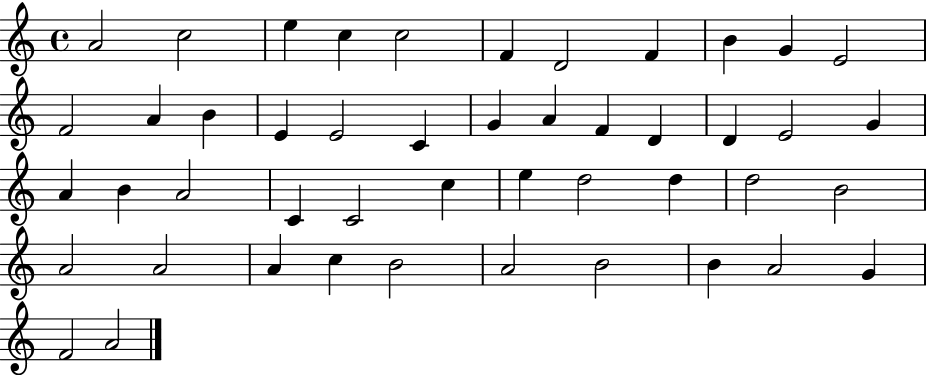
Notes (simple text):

A4/h C5/h E5/q C5/q C5/h F4/q D4/h F4/q B4/q G4/q E4/h F4/h A4/q B4/q E4/q E4/h C4/q G4/q A4/q F4/q D4/q D4/q E4/h G4/q A4/q B4/q A4/h C4/q C4/h C5/q E5/q D5/h D5/q D5/h B4/h A4/h A4/h A4/q C5/q B4/h A4/h B4/h B4/q A4/h G4/q F4/h A4/h